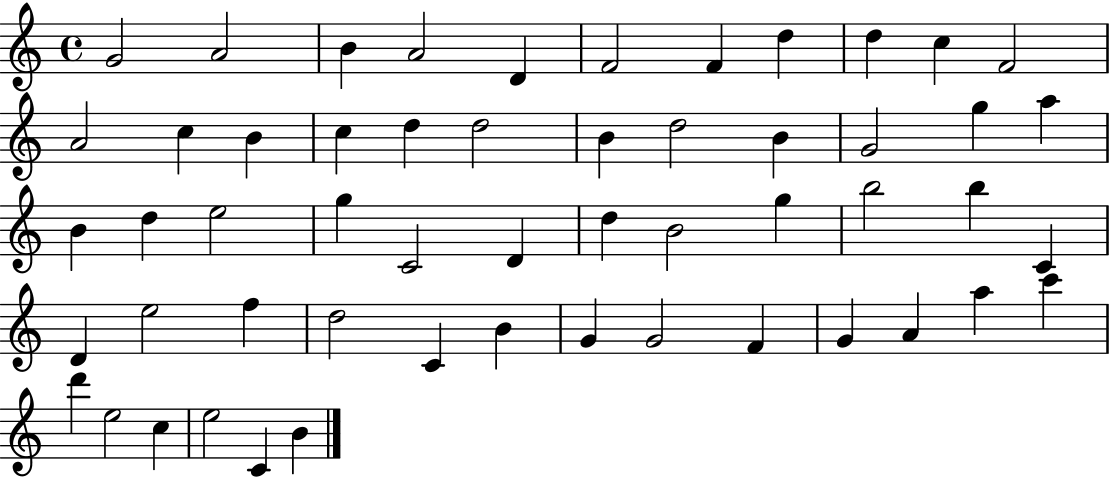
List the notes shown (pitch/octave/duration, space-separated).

G4/h A4/h B4/q A4/h D4/q F4/h F4/q D5/q D5/q C5/q F4/h A4/h C5/q B4/q C5/q D5/q D5/h B4/q D5/h B4/q G4/h G5/q A5/q B4/q D5/q E5/h G5/q C4/h D4/q D5/q B4/h G5/q B5/h B5/q C4/q D4/q E5/h F5/q D5/h C4/q B4/q G4/q G4/h F4/q G4/q A4/q A5/q C6/q D6/q E5/h C5/q E5/h C4/q B4/q